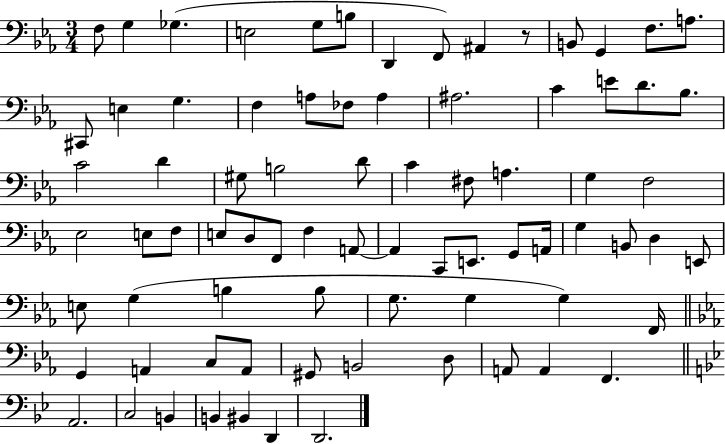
{
  \clef bass
  \numericTimeSignature
  \time 3/4
  \key ees \major
  f8 g4 ges4.( | e2 g8 b8 | d,4 f,8) ais,4 r8 | b,8 g,4 f8. a8. | \break cis,8 e4 g4. | f4 a8 fes8 a4 | ais2. | c'4 e'8 d'8. bes8. | \break c'2 d'4 | gis8 b2 d'8 | c'4 fis8 a4. | g4 f2 | \break ees2 e8 f8 | e8 d8 f,8 f4 a,8~ | a,4 c,8 e,8. g,8 a,16 | g4 b,8 d4 e,8 | \break e8 g4( b4 b8 | g8. g4 g4) f,16 | \bar "||" \break \key ees \major g,4 a,4 c8 a,8 | gis,8 b,2 d8 | a,8 a,4 f,4. | \bar "||" \break \key bes \major a,2. | c2 b,4 | b,4 bis,4 d,4 | d,2. | \break \bar "|."
}